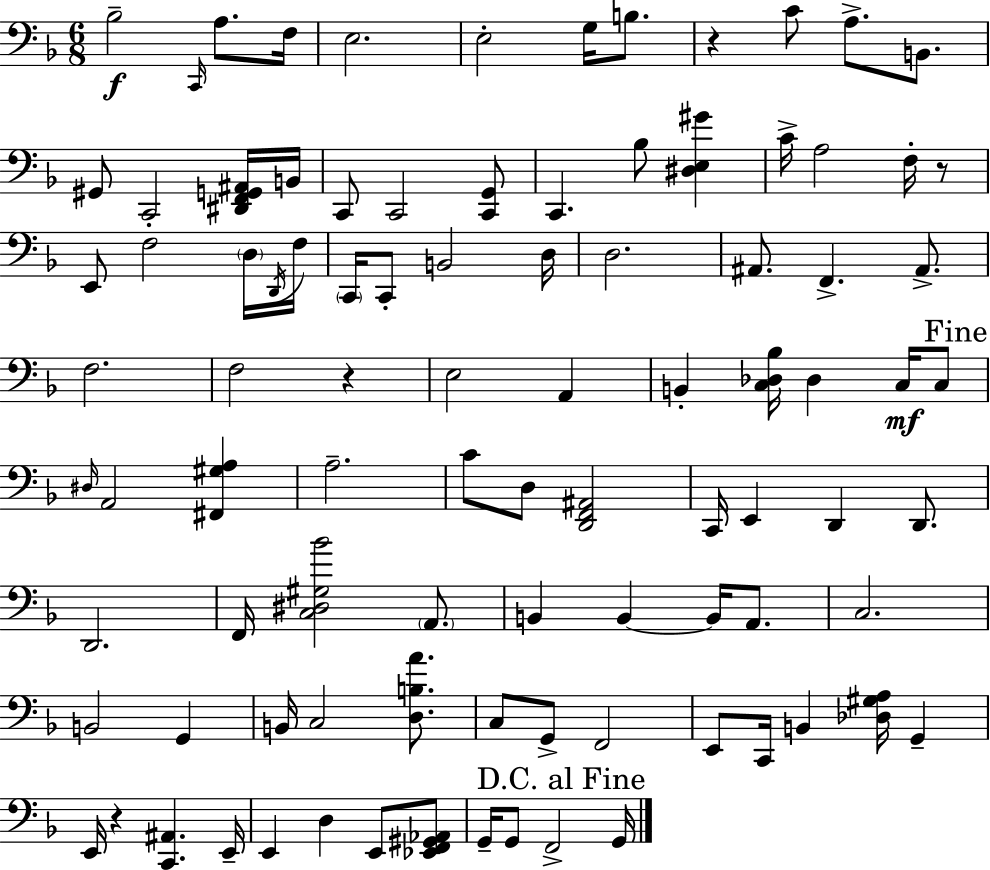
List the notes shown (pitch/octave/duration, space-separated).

Bb3/h {C2/s} A3/e. F3/s E3/h. E3/h G3/s B3/e. R/q C4/e A3/e. B2/e. G#2/e C2/h [D#2,F2,G2,A#2]/s B2/s C2/e C2/h [C2,G2]/e C2/q. Bb3/e [D#3,E3,G#4]/q C4/s A3/h F3/s R/e E2/e F3/h D3/s {D2/s} F3/s C2/s C2/e B2/h D3/s D3/h. A#2/e. F2/q. A#2/e. F3/h. F3/h R/q E3/h A2/q B2/q [C3,Db3,Bb3]/s Db3/q C3/s C3/e {D#3/s} A2/h [F#2,G#3,A3]/q A3/h. C4/e D3/e [D2,F2,A#2]/h C2/s E2/q D2/q D2/e. D2/h. F2/s [C3,D#3,G#3,Bb4]/h A2/e. B2/q B2/q B2/s A2/e. C3/h. B2/h G2/q B2/s C3/h [D3,B3,A4]/e. C3/e G2/e F2/h E2/e C2/s B2/q [Db3,G#3,A3]/s G2/q E2/s R/q [C2,A#2]/q. E2/s E2/q D3/q E2/e [Eb2,F2,G#2,Ab2]/e G2/s G2/e F2/h G2/s